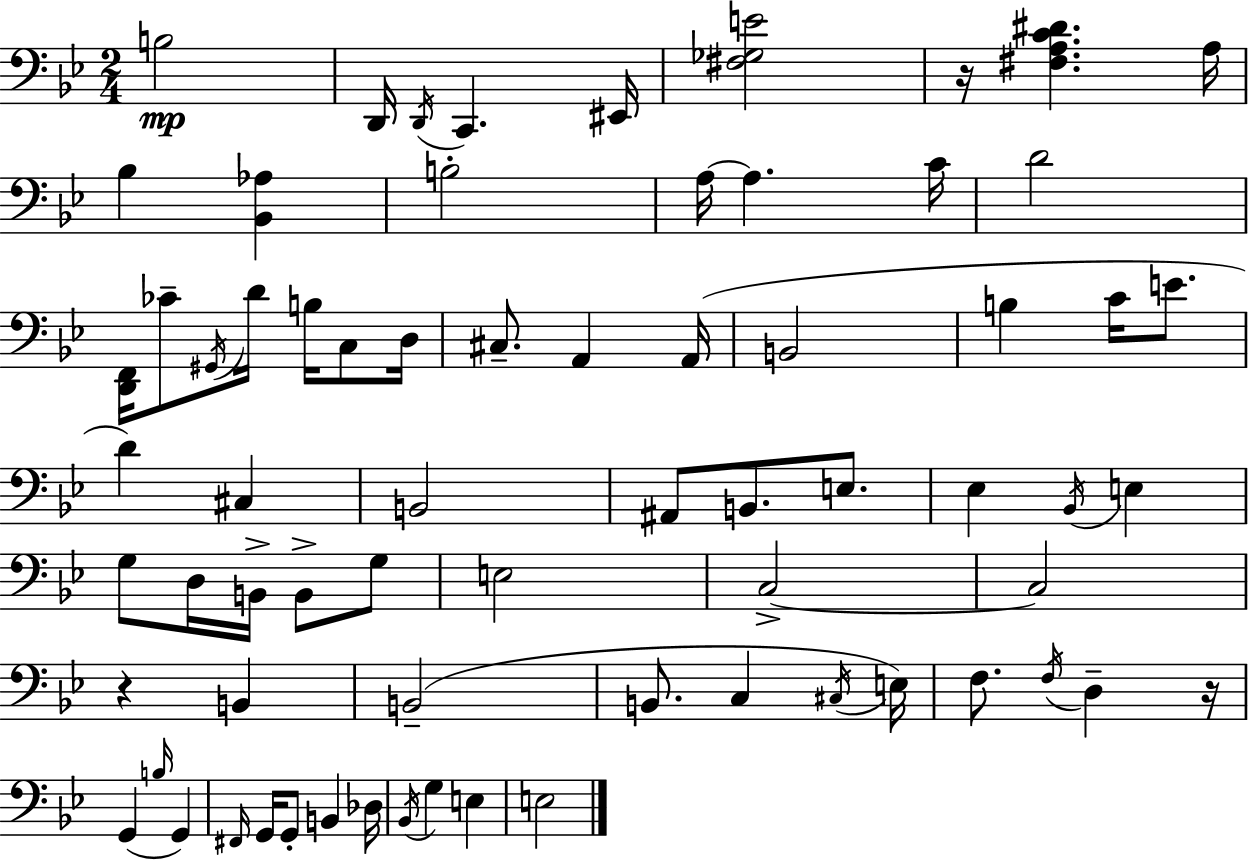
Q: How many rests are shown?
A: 3